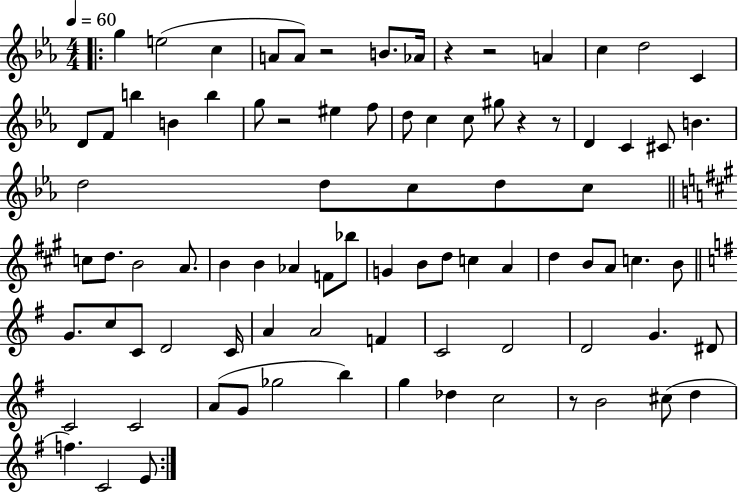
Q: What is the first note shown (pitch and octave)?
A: G5